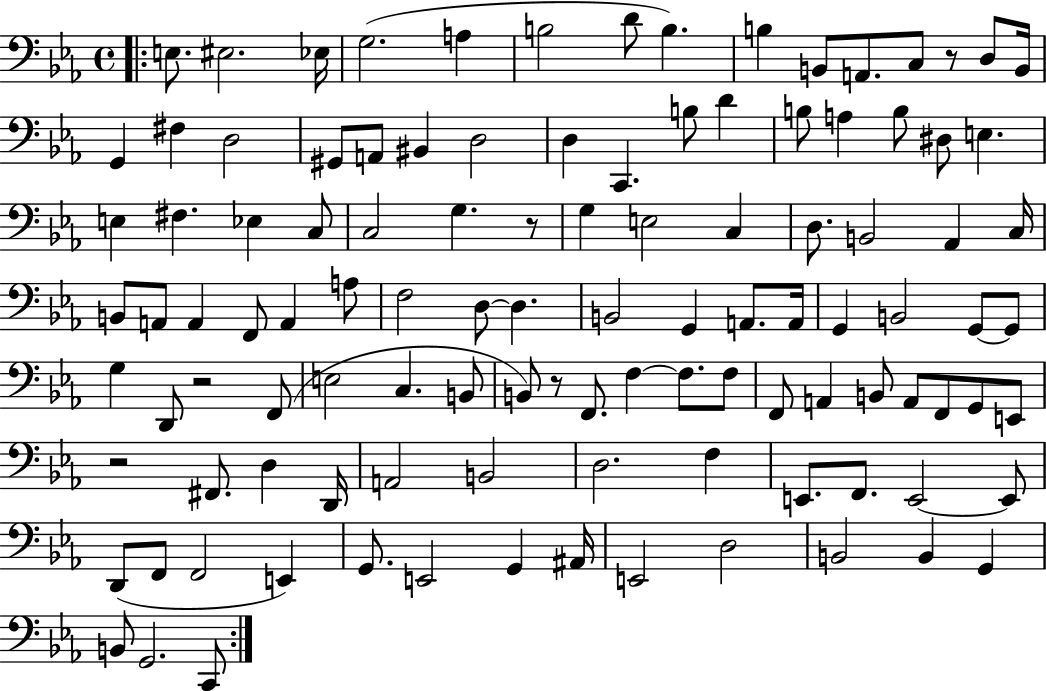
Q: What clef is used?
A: bass